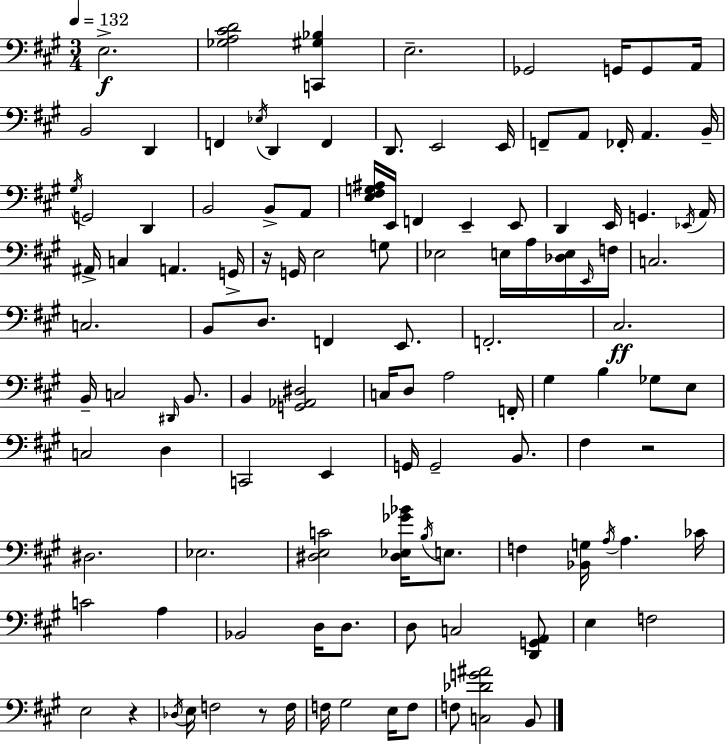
X:1
T:
M:3/4
L:1/8
Q:1/4=132
K:A clef=bass
!f!!accent!E,6 | [_G,A,CD]4 [=C,,^G,_B,]2 | !tenuto!E,6 | _G,,4 =G,,/2 =G,, A,,/2 |
B,,4 D,,2 | =F,,2 {/_E,/2} D,,2 =F,,2 | D,,3/2 E,,4 E,,/2 | !tenuto!=F,, A,, ._F,,/2 A,,3 !tenuto!B,,/2 |
{/G,/2} =G,,4 D,,2 | B,,4 !accent!B,, A,, | [E,F,=G,^A,]/2 E,,/2 =F,,2 !tenuto!E,,2 E,, | D,,2 E,,/2 =G,,3 {/_E,,/2} A,,/2 |
!accent!^A,,/2 =C,2 =A,,3 !accent!=G,,/2 | z/2 =G,,/2 E,4 =G, | _E,4 =E,/2 A,/2 [_D,=E,]/2 {=E,,/2} =F,/2 | =C,6 |
=C,6 | B,, D,3/2 =F,,2 E,,3/2 | .=F,,6 | !ff!C,6 |
!tenuto!B,,/2 =C,4 {^D,,/2} B,,3/2 | B,,2 [=G,,_A,,^D,]4 | =C,/2 D, A,4 .=F,,/2 | G,2 B,2 _G, E, |
=C,4 D,2 | =C,,4 E,,2 | =G,,/2 !tenuto!=G,,4 B,,3/2 | F,2 z4 |
^D,6 | _E,6 | [^D,E,=C]4 [^D,_E,_G_B]/2 {/=B,/2} =E,3/2 | =F,2 [_B,,=G,]/2 {/A,/2} A,3 _C/2 |
=C4 A,2 | _B,,4 D,/2 D,3/2 | D, =C,4 [D,,=G,,A,,] | E,2 =F,4 |
E,4 z2 | {/_D,/2} E,/2 =F,4 z =F,/2 | =F,/2 G,4 E,/2 =F, | =F, [=C,_D=G^A]4 B,, |]